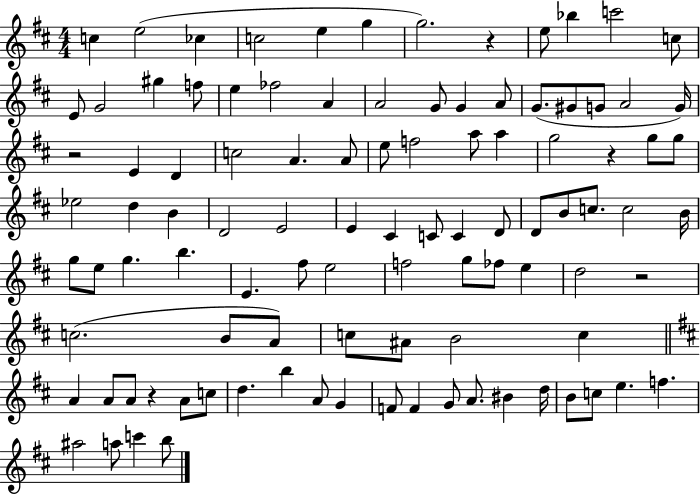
{
  \clef treble
  \numericTimeSignature
  \time 4/4
  \key d \major
  c''4 e''2( ces''4 | c''2 e''4 g''4 | g''2.) r4 | e''8 bes''4 c'''2 c''8 | \break e'8 g'2 gis''4 f''8 | e''4 fes''2 a'4 | a'2 g'8 g'4 a'8 | g'8.( gis'8 g'8 a'2 g'16) | \break r2 e'4 d'4 | c''2 a'4. a'8 | e''8 f''2 a''8 a''4 | g''2 r4 g''8 g''8 | \break ees''2 d''4 b'4 | d'2 e'2 | e'4 cis'4 c'8 c'4 d'8 | d'8 b'8 c''8. c''2 b'16 | \break g''8 e''8 g''4. b''4. | e'4. fis''8 e''2 | f''2 g''8 fes''8 e''4 | d''2 r2 | \break c''2.( b'8 a'8) | c''8 ais'8 b'2 c''4 | \bar "||" \break \key d \major a'4 a'8 a'8 r4 a'8 c''8 | d''4. b''4 a'8 g'4 | f'8 f'4 g'8 a'8. bis'4 d''16 | b'8 c''8 e''4. f''4. | \break ais''2 a''8 c'''4 b''8 | \bar "|."
}